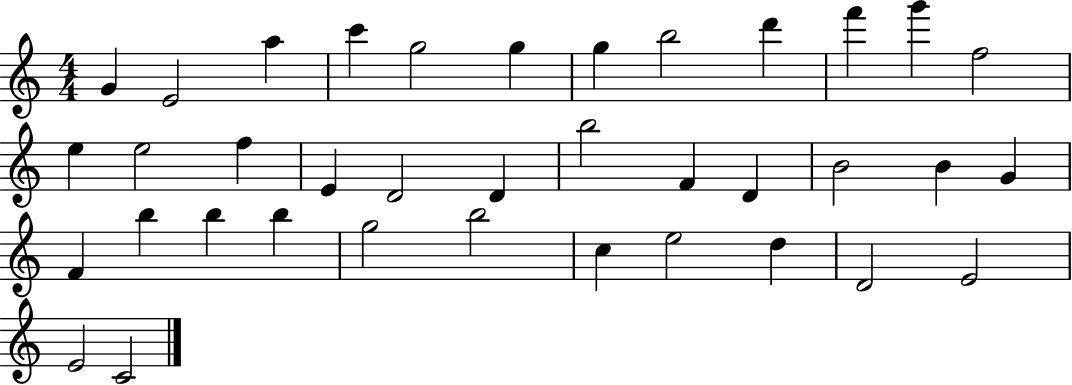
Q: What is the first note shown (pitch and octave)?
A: G4